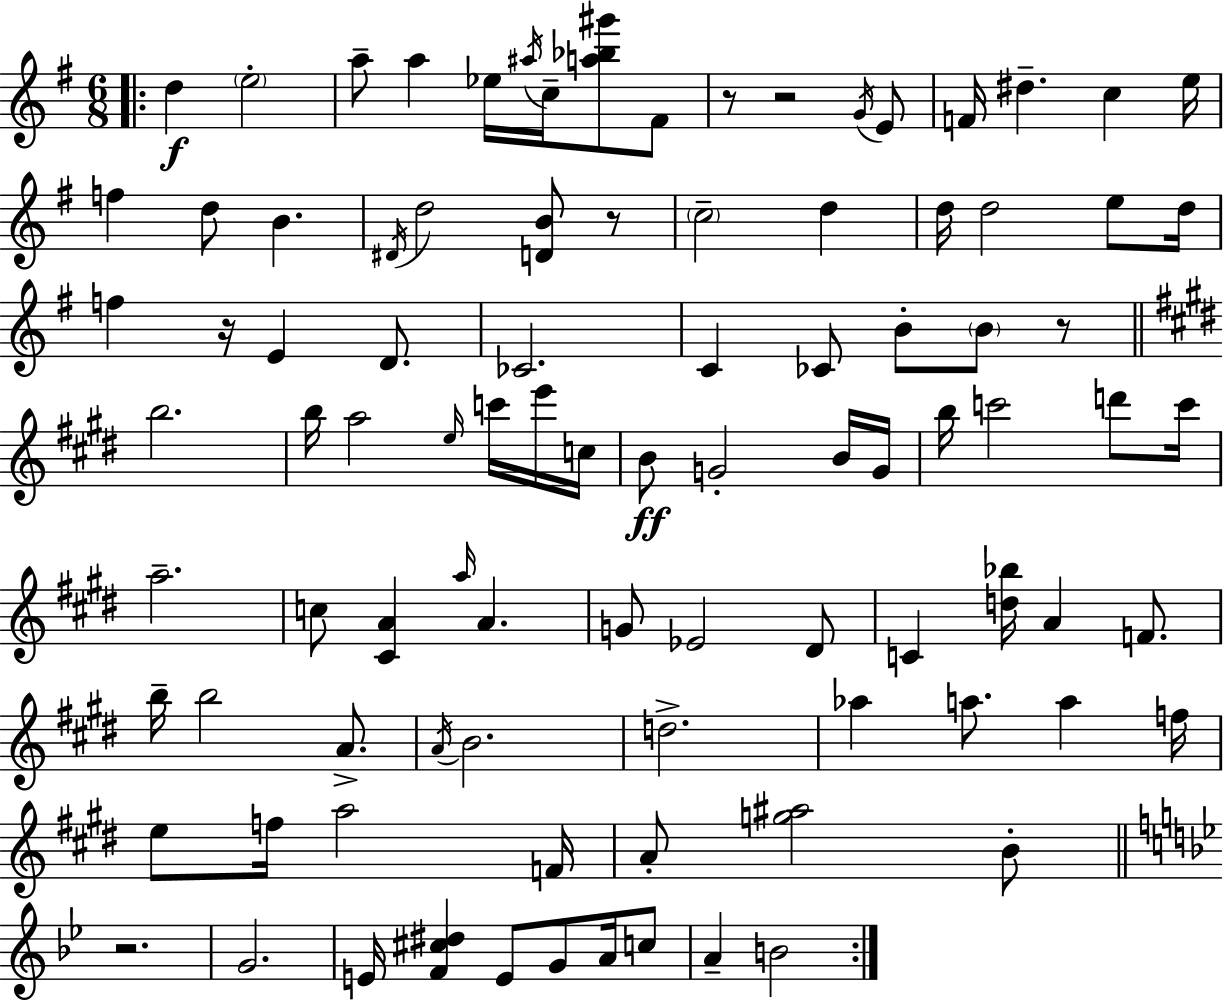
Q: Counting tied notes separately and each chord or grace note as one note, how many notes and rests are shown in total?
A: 94